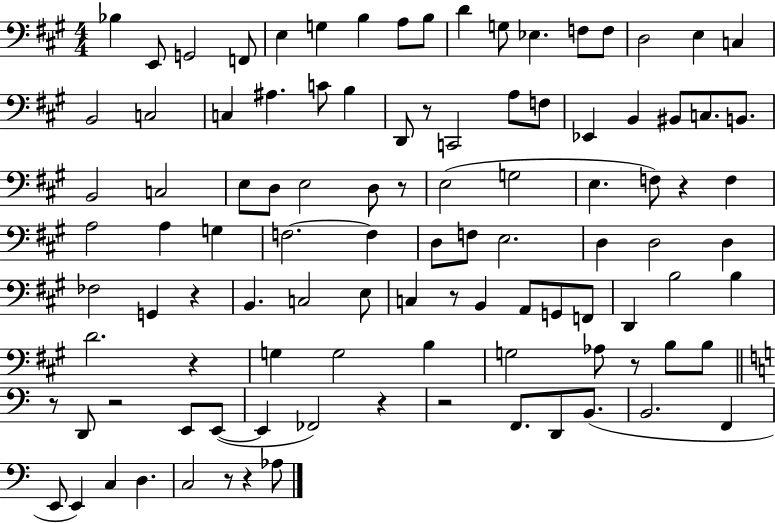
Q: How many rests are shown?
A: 13